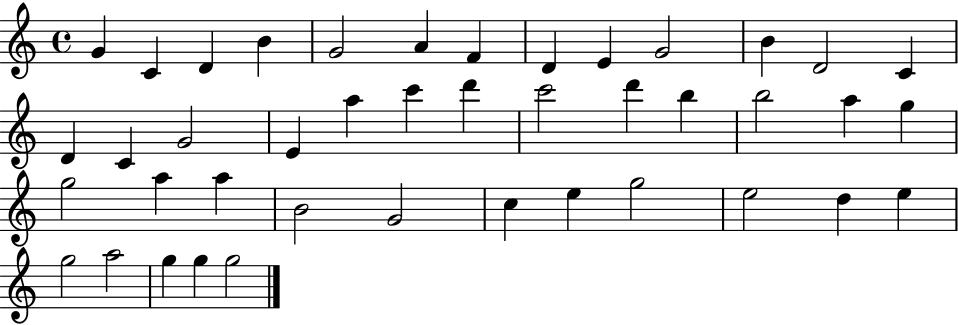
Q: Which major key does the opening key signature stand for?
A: C major